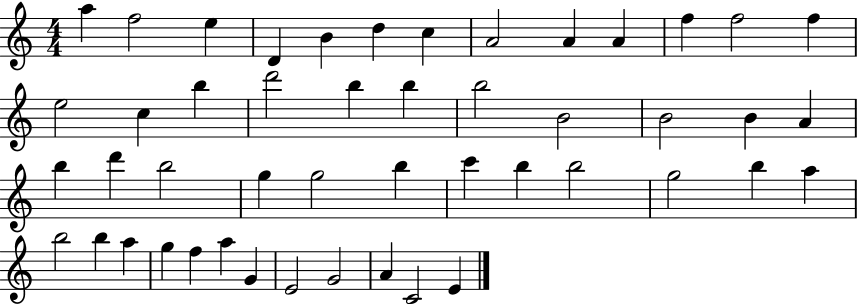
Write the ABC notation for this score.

X:1
T:
M:4/4
L:1/8
K:C
a2 f4 e2 | D2 B2 d2 c2 | A4 A2 A2 | f2 f4 f2 |
e4 c2 b2 | d'4 b2 b2 | b4 B4 | B4 B2 A2 |
b2 d'2 b4 | g2 g4 b2 | c'2 b2 b4 | g4 b2 a2 |
b4 b2 a2 | g2 f2 a2 G2 | E4 G4 | A2 C4 E2 |]